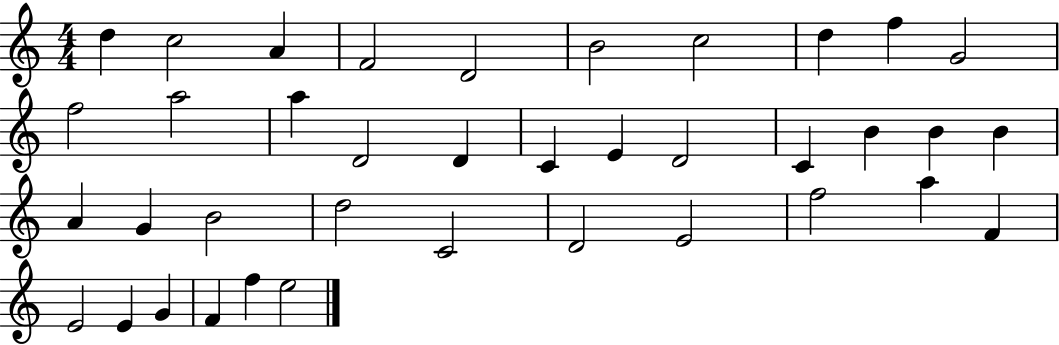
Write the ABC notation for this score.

X:1
T:
M:4/4
L:1/8
K:C
d2 c4 A2 | F4 D4 | B4 c4 | d2 f2 G4 |
f4 a4 | a2 D4 D2 | C2 E2 D4 | C2 B2 B2 B2 |
A2 G2 B4 | d4 C4 | D4 E4 | f4 a2 F2 |
E4 E2 G2 | F2 f2 e4 |]